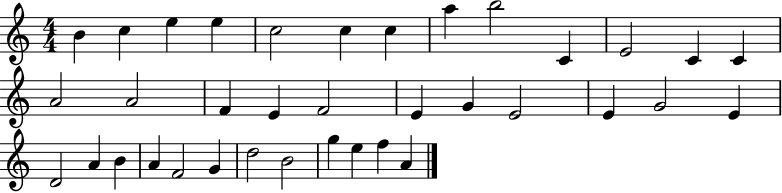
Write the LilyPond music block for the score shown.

{
  \clef treble
  \numericTimeSignature
  \time 4/4
  \key c \major
  b'4 c''4 e''4 e''4 | c''2 c''4 c''4 | a''4 b''2 c'4 | e'2 c'4 c'4 | \break a'2 a'2 | f'4 e'4 f'2 | e'4 g'4 e'2 | e'4 g'2 e'4 | \break d'2 a'4 b'4 | a'4 f'2 g'4 | d''2 b'2 | g''4 e''4 f''4 a'4 | \break \bar "|."
}